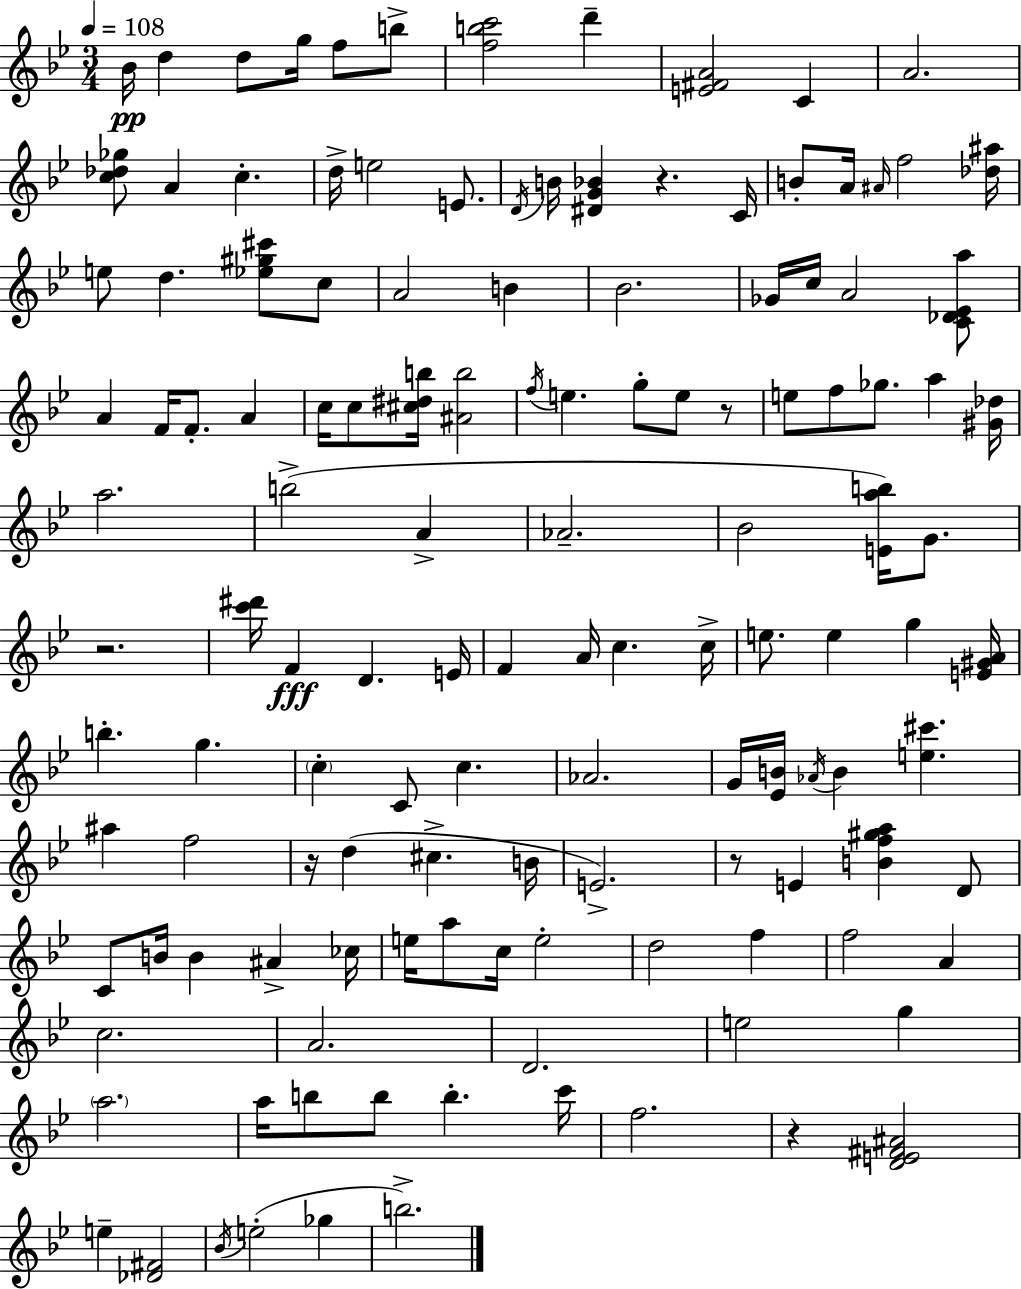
Bb4/s D5/q D5/e G5/s F5/e B5/e [F5,B5,C6]/h D6/q [E4,F#4,A4]/h C4/q A4/h. [C5,Db5,Gb5]/e A4/q C5/q. D5/s E5/h E4/e. {D4/s} B4/s [D#4,G4,Bb4]/q R/q. C4/s B4/e A4/s {A#4/s} F5/h [Db5,A#5]/s E5/e D5/q. [Eb5,G#5,C#6]/e C5/e A4/h B4/q Bb4/h. Gb4/s C5/s A4/h [C4,Db4,Eb4,A5]/e A4/q F4/s F4/e. A4/q C5/s C5/e [C#5,D#5,B5]/s [A#4,B5]/h {F5/s} E5/q. G5/e E5/e R/e E5/e F5/e Gb5/e. A5/q [G#4,Db5]/s A5/h. B5/h A4/q Ab4/h. Bb4/h [E4,A5,B5]/s G4/e. R/h. [C6,D#6]/s F4/q D4/q. E4/s F4/q A4/s C5/q. C5/s E5/e. E5/q G5/q [E4,G#4,A4]/s B5/q. G5/q. C5/q C4/e C5/q. Ab4/h. G4/s [Eb4,B4]/s {Ab4/s} B4/q [E5,C#6]/q. A#5/q F5/h R/s D5/q C#5/q. B4/s E4/h. R/e E4/q [B4,F5,G#5,A5]/q D4/e C4/e B4/s B4/q A#4/q Cb5/s E5/s A5/e C5/s E5/h D5/h F5/q F5/h A4/q C5/h. A4/h. D4/h. E5/h G5/q A5/h. A5/s B5/e B5/e B5/q. C6/s F5/h. R/q [D4,E4,F#4,A#4]/h E5/q [Db4,F#4]/h {Bb4/s} E5/h Gb5/q B5/h.